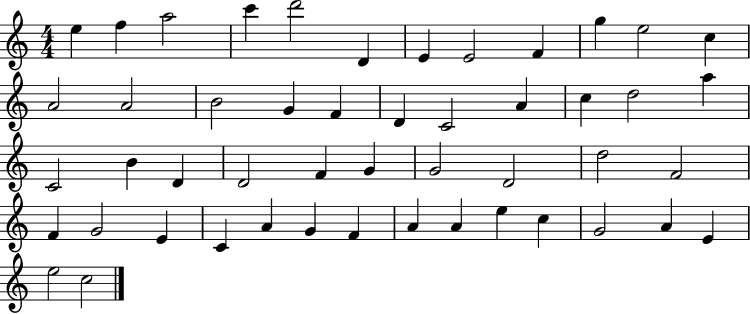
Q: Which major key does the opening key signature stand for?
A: C major